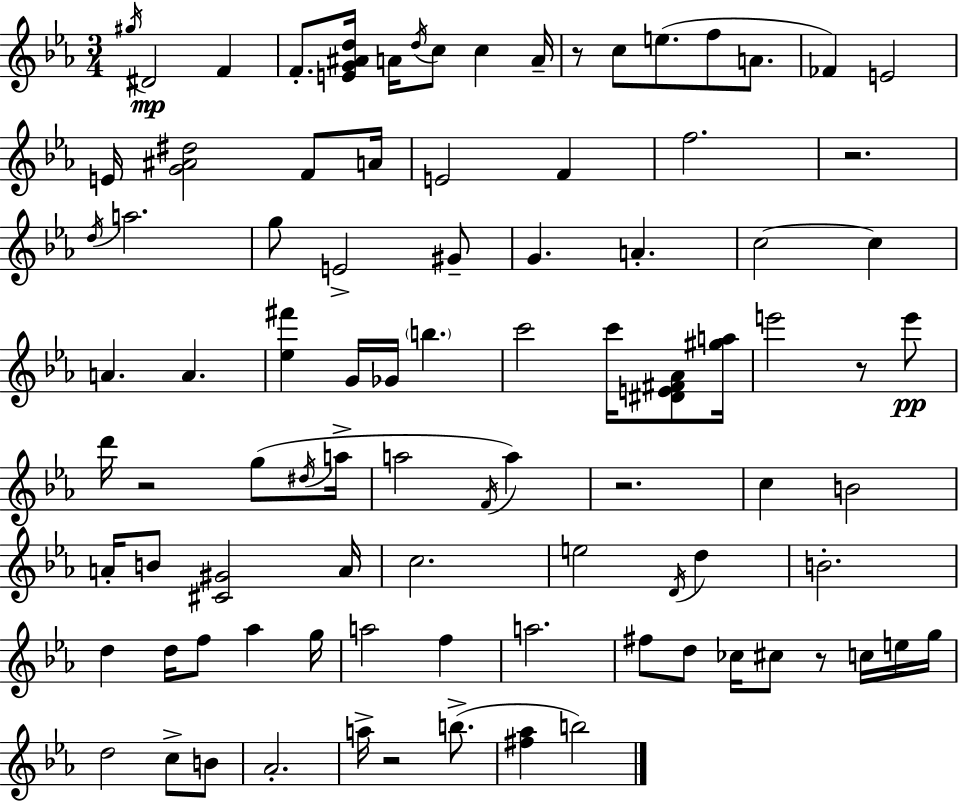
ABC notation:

X:1
T:
M:3/4
L:1/8
K:Cm
{/^g/2} !mp!^D4 F2 | .F3/2 [=EG^Ad]/2 =A/2 {/d/2} c c2 !tenuto!=A/2 | z c (=e3/2 f =A3/2 | _F2) =E4 |
=E/2 [G^A^d]4 F =A/2 | =E4 F2 | f6 | z6 |
{/d/2} =a6 | g !accent!=E4 !tenuto!^G | G3 .=A3 | c4- c2 |
=A3 =A3 | [e^f']2 G/2 _G/2 =b3 | c'4 c'/2 [^D=E^FA] [^g=a]/2 | =e'4 z !pp!=e' |
d'/2 z4 (g {/^d/2} !accent!=a/2 | =a4 {/F/2} =a2) | z6 | c2 =B4 |
.=A/2 =B [^C^G]4 =A/2 | c6 | =e4 {/D/2} d2 | .=B6 |
d2 d/2 f a2 g/2 | =a4 f2 | =a6 | ^f d _c/2 ^c z =c/2 =e/2 g/2 |
d4 !accent!c =B | .A6 | !accent!=a/2 z4 (!accent!=b3/2 | [^fa]2 =b4) |]